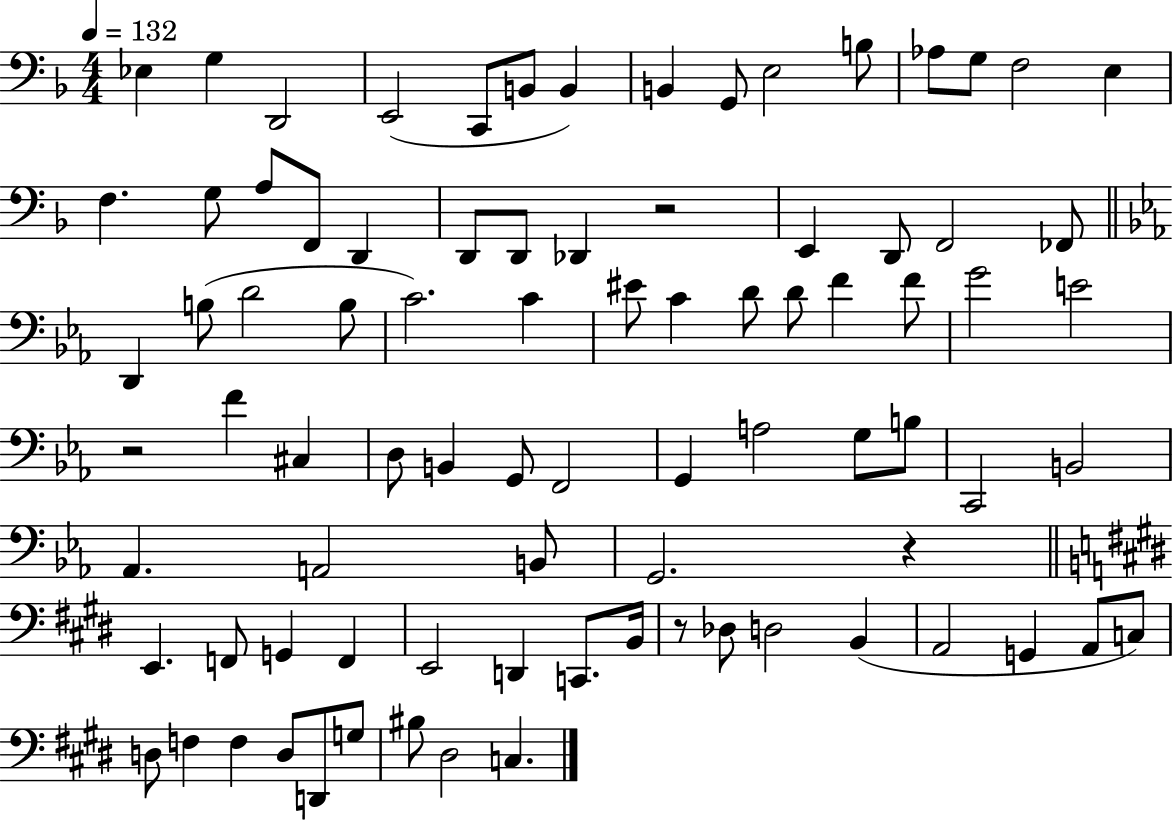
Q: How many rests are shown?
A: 4